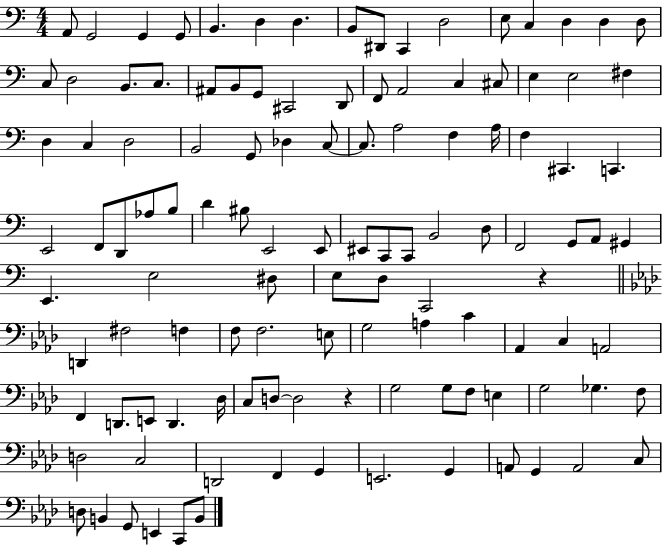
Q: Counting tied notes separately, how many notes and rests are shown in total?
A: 116